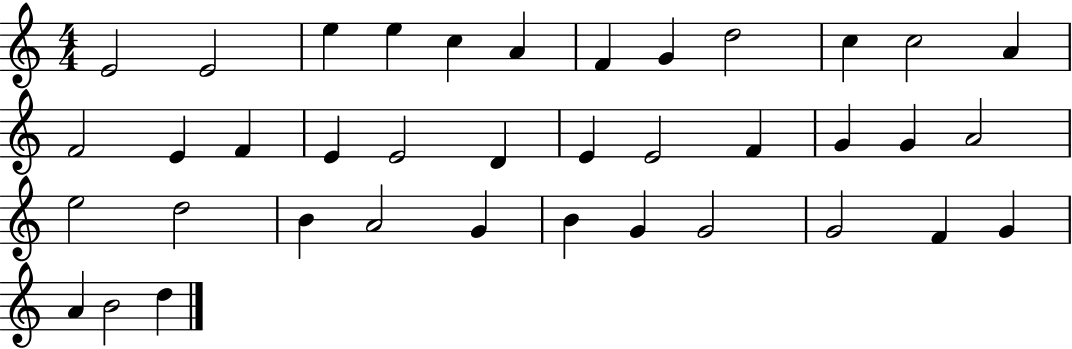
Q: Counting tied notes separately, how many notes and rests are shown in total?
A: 38